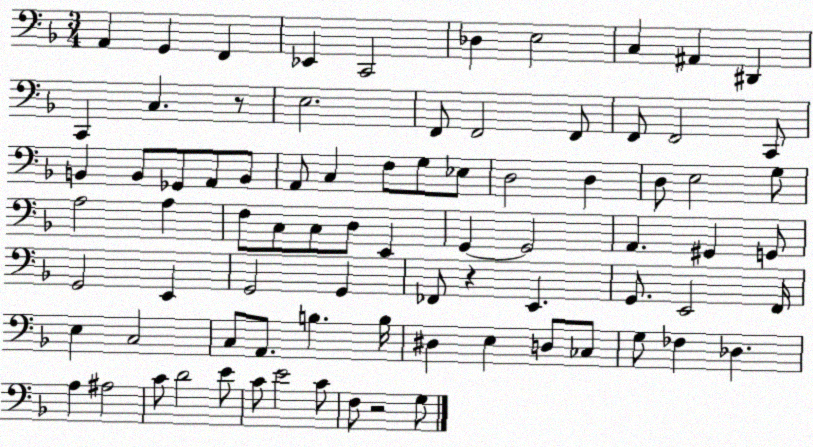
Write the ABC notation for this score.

X:1
T:
M:3/4
L:1/8
K:F clef=bass
A,,2 G,,2 F,,2 | _E,,2 C,,4 | _D,2 E,4 | C,2 ^A,,2 ^D,,2 |
C,,2 C,3 z | E,6 | F,, F,,4 F,, | F,, F,,4 C,, |
=B,,2 =B,, _G,, A,, =B,, | A,, C,2 F, G, _E, | D,4 D,2 | D, E,4 G, |
A,4 A,2 | F, C, C, D, E,,2 | G,,2- G,,4 | A,,3 ^G,,2 =G,, |
G,,4 E,,2 | G,,4 G,,2 | _F,, z2 E,,3 | G,,3/2 E,,4 F,,/2 |
E,2 C,4 | C, A,,3/2 =B,3 =B,/2 | ^D,2 E,2 =D, _C, | G, _F,2 _D,3 |
A,2 ^A,4 | C D4 E | C E4 C | F, z4 G, |]